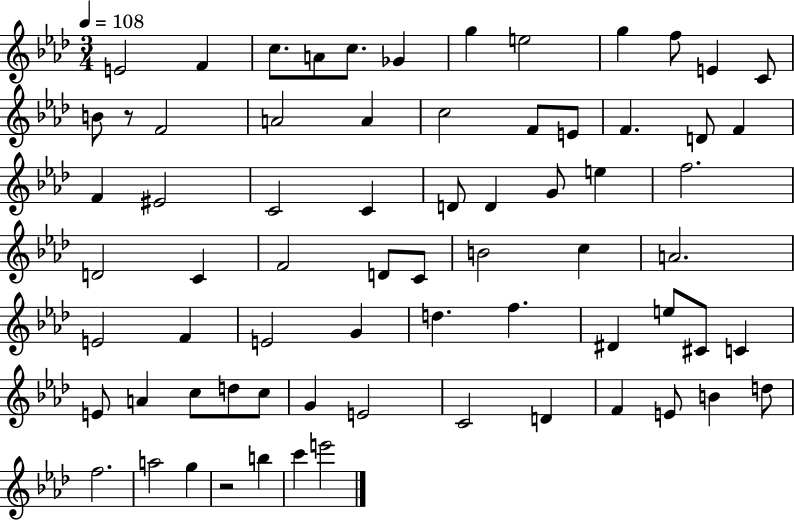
E4/h F4/q C5/e. A4/e C5/e. Gb4/q G5/q E5/h G5/q F5/e E4/q C4/e B4/e R/e F4/h A4/h A4/q C5/h F4/e E4/e F4/q. D4/e F4/q F4/q E#4/h C4/h C4/q D4/e D4/q G4/e E5/q F5/h. D4/h C4/q F4/h D4/e C4/e B4/h C5/q A4/h. E4/h F4/q E4/h G4/q D5/q. F5/q. D#4/q E5/e C#4/e C4/q E4/e A4/q C5/e D5/e C5/e G4/q E4/h C4/h D4/q F4/q E4/e B4/q D5/e F5/h. A5/h G5/q R/h B5/q C6/q E6/h